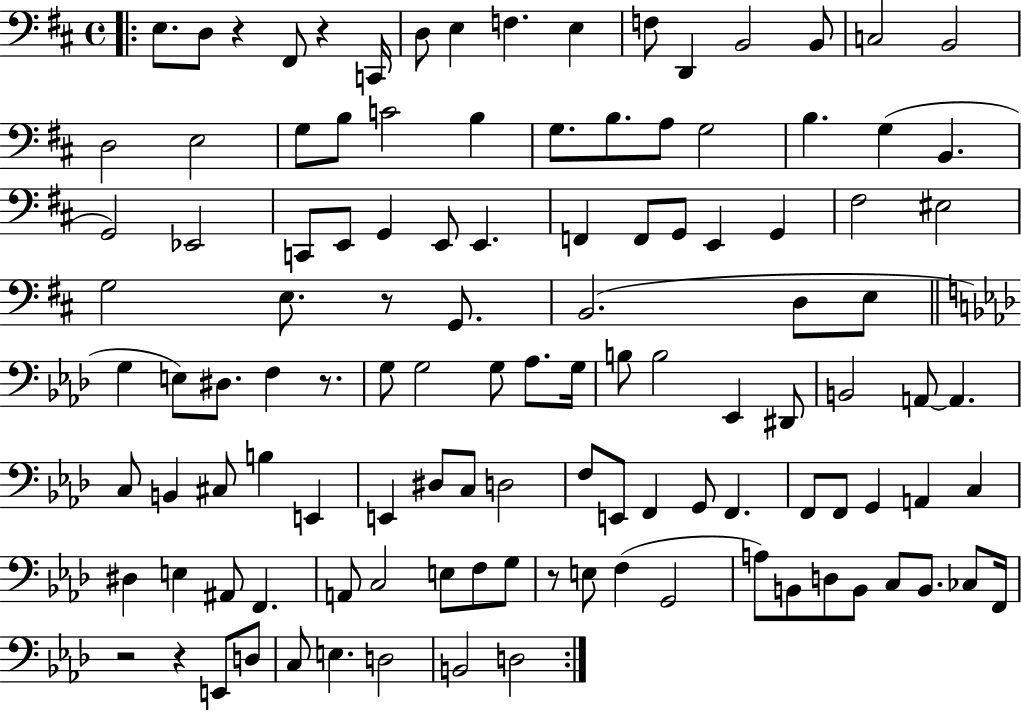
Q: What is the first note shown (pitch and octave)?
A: E3